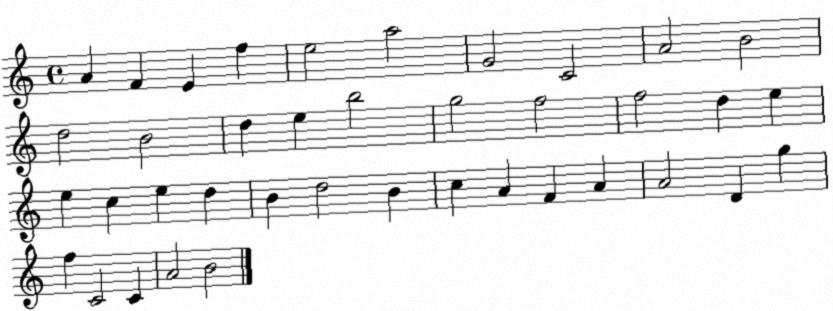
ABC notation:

X:1
T:
M:C
L:1/8
K:C
A2 F2 E2 f2 | e4 a4 | G4 C4 | A4 B4 |
d4 B4 | d2 e2 b4 | g4 f4 | f4 d2 e2 |
e2 c2 e2 d2 | B2 d4 B2 | c2 A2 F2 A2 | A4 D2 g2 |
f2 C4 C2 | A4 B4 |]